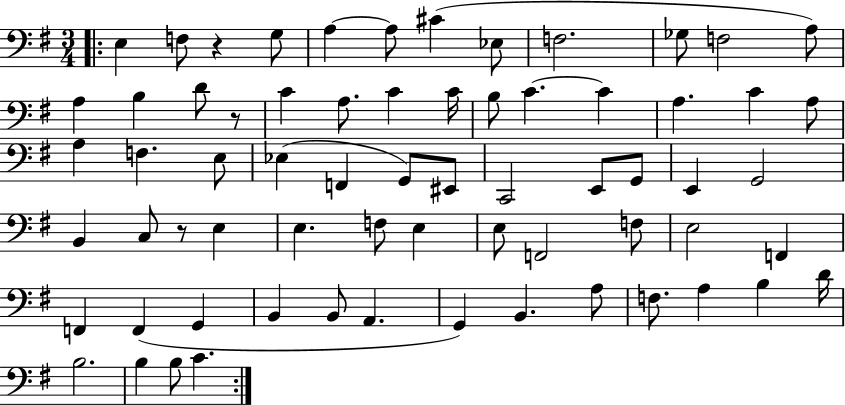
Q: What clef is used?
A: bass